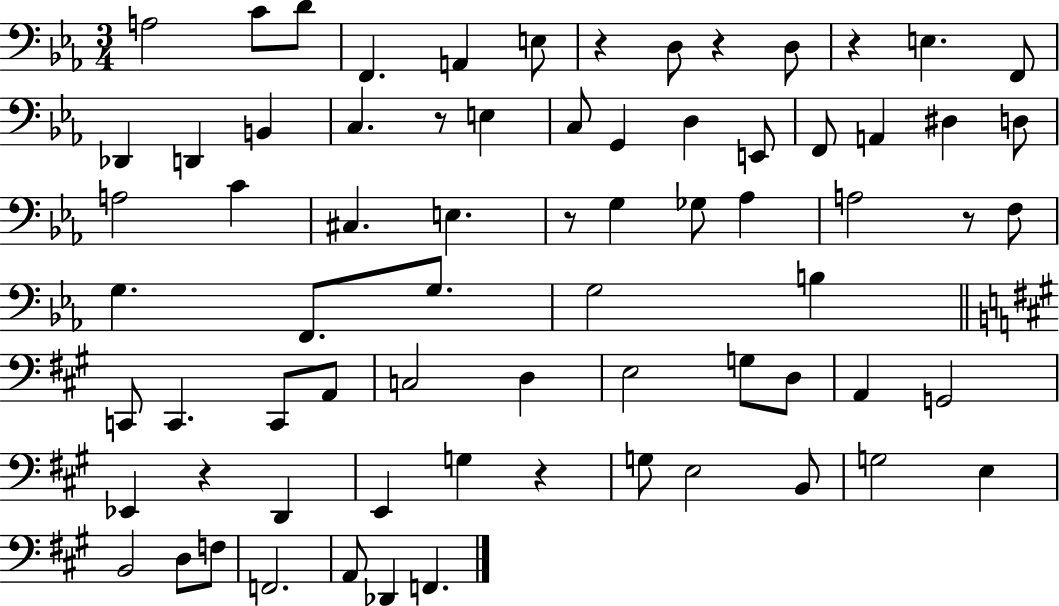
A3/h C4/e D4/e F2/q. A2/q E3/e R/q D3/e R/q D3/e R/q E3/q. F2/e Db2/q D2/q B2/q C3/q. R/e E3/q C3/e G2/q D3/q E2/e F2/e A2/q D#3/q D3/e A3/h C4/q C#3/q. E3/q. R/e G3/q Gb3/e Ab3/q A3/h R/e F3/e G3/q. F2/e. G3/e. G3/h B3/q C2/e C2/q. C2/e A2/e C3/h D3/q E3/h G3/e D3/e A2/q G2/h Eb2/q R/q D2/q E2/q G3/q R/q G3/e E3/h B2/e G3/h E3/q B2/h D3/e F3/e F2/h. A2/e Db2/q F2/q.